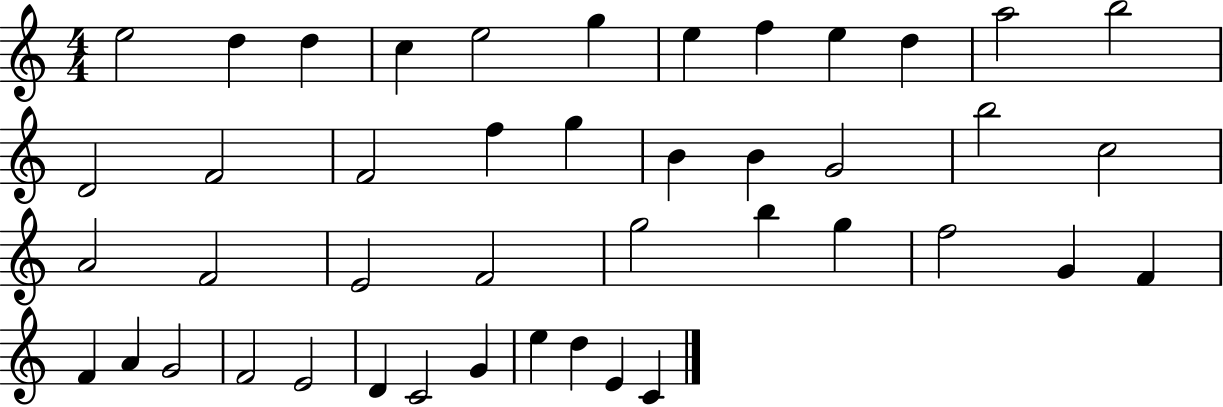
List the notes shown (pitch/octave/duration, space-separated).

E5/h D5/q D5/q C5/q E5/h G5/q E5/q F5/q E5/q D5/q A5/h B5/h D4/h F4/h F4/h F5/q G5/q B4/q B4/q G4/h B5/h C5/h A4/h F4/h E4/h F4/h G5/h B5/q G5/q F5/h G4/q F4/q F4/q A4/q G4/h F4/h E4/h D4/q C4/h G4/q E5/q D5/q E4/q C4/q